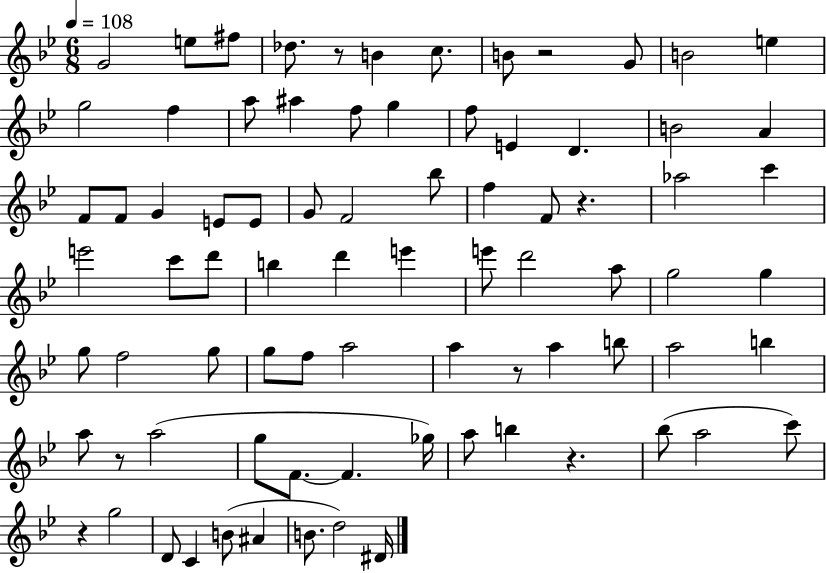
{
  \clef treble
  \numericTimeSignature
  \time 6/8
  \key bes \major
  \tempo 4 = 108
  g'2 e''8 fis''8 | des''8. r8 b'4 c''8. | b'8 r2 g'8 | b'2 e''4 | \break g''2 f''4 | a''8 ais''4 f''8 g''4 | f''8 e'4 d'4. | b'2 a'4 | \break f'8 f'8 g'4 e'8 e'8 | g'8 f'2 bes''8 | f''4 f'8 r4. | aes''2 c'''4 | \break e'''2 c'''8 d'''8 | b''4 d'''4 e'''4 | e'''8 d'''2 a''8 | g''2 g''4 | \break g''8 f''2 g''8 | g''8 f''8 a''2 | a''4 r8 a''4 b''8 | a''2 b''4 | \break a''8 r8 a''2( | g''8 f'8.~ f'4. ges''16) | a''8 b''4 r4. | bes''8( a''2 c'''8) | \break r4 g''2 | d'8 c'4 b'8( ais'4 | b'8. d''2) dis'16 | \bar "|."
}